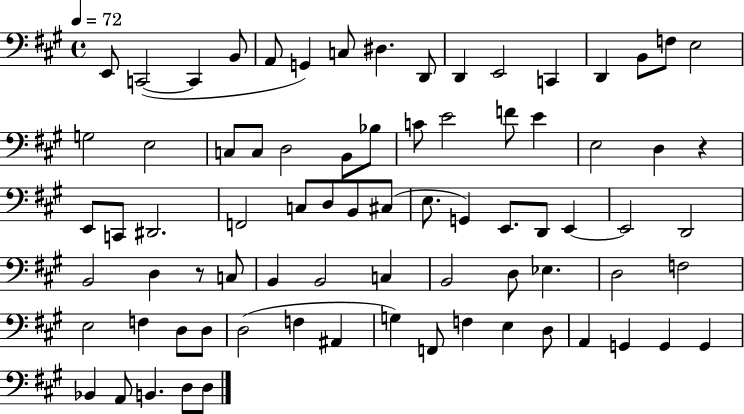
X:1
T:
M:C
L:1/8
Q:1/4=72
K:A clef=bass
E,, (=C,,4- =C,,2 B,, | A,, =G,,2) =C, ^D,3 =D,, | D,,2 E,,4 =C,,2 | D,,2 B,, =F, E,4 |
=G,4 E,4 | =C, =C, D,4 B,, _B, | =C E4 =F E2 | E,4 D,2 z2 |
E,, =C,, ^D,,6 | =F,,4 =C, D, B,, (^C, | E,3/2 =G,,2) E,,3/2 D,, E,,2- | E,,4 D,,4 |
B,,4 D,2 z =C, | B,,2 B,,4 =C,2 | B,,4 D, _E,3 | D,4 =F,4 |
E,4 =F,2 D, D, | (D,4 =F,2 ^A,,2 | =G,2) =F,, =F,2 E,2 D, | A,,2 =G,,2 =G,,2 =G,,2 |
_B,,2 A,, =B,,3 D, D, |]